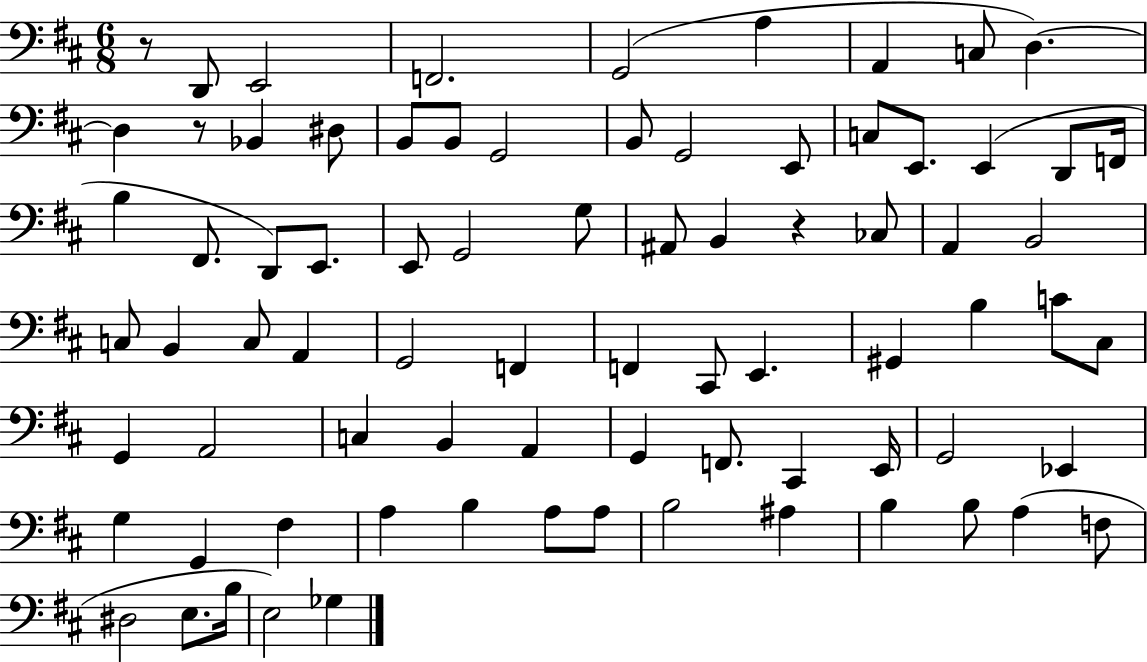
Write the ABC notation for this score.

X:1
T:
M:6/8
L:1/8
K:D clef=bass
z D,, E,,4 | =F,,6 | (G,,4 A,2 | A,,2 =C, D,3-) |
D,2 z _B,,2 ^D, | B,, B,, G,,4 | B,, G,,4 E,, | =C, E,,3/2 (E,,2 D,, =F,,/2 |
B,2 F,,3/2 D,,) E,,3/2 | E,, G,,4 G, | ^A,, B,,2 z2 _C, | A,,2 B,,4 |
=C, B,,2 =C, A,,2 | G,,4 =F,,2 | =F,,2 C,, E,,3 | ^G,,2 B,2 =C ^C, |
G,,2 A,,4 | =C,2 B,,2 A,,2 | G,,2 =F,,3/2 C,,2 E,,/2 | G,,4 _E,,2 |
G,2 G,,2 F,2 | A,2 B,2 A, A, | B,4 ^A,2 | B,2 B, (A,2 =F, |
^D,4 E,3/2 B,/2 | E,4) _G,2 |]